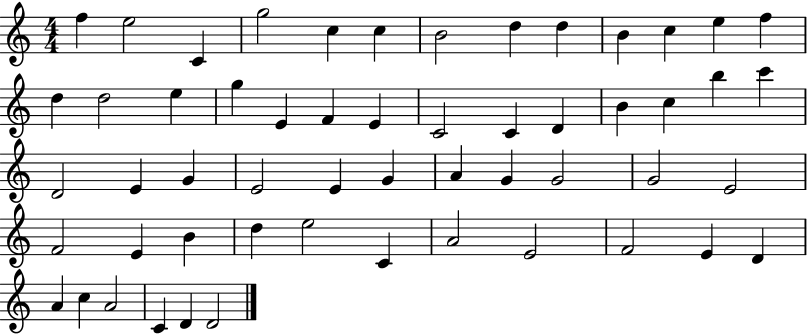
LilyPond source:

{
  \clef treble
  \numericTimeSignature
  \time 4/4
  \key c \major
  f''4 e''2 c'4 | g''2 c''4 c''4 | b'2 d''4 d''4 | b'4 c''4 e''4 f''4 | \break d''4 d''2 e''4 | g''4 e'4 f'4 e'4 | c'2 c'4 d'4 | b'4 c''4 b''4 c'''4 | \break d'2 e'4 g'4 | e'2 e'4 g'4 | a'4 g'4 g'2 | g'2 e'2 | \break f'2 e'4 b'4 | d''4 e''2 c'4 | a'2 e'2 | f'2 e'4 d'4 | \break a'4 c''4 a'2 | c'4 d'4 d'2 | \bar "|."
}